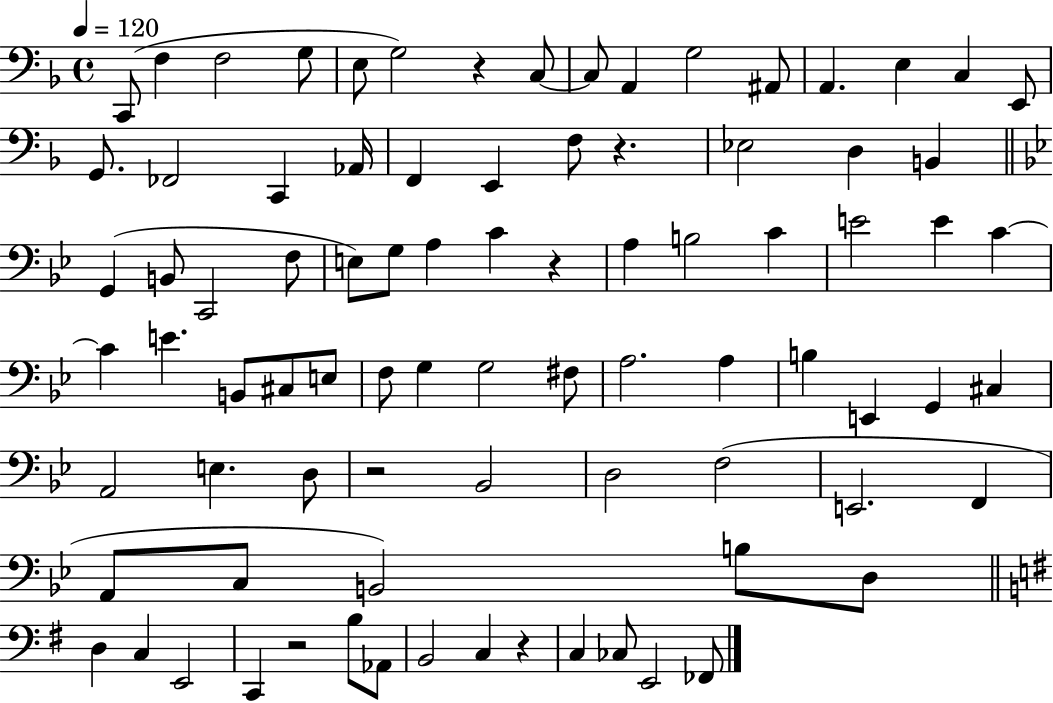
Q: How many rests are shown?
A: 6